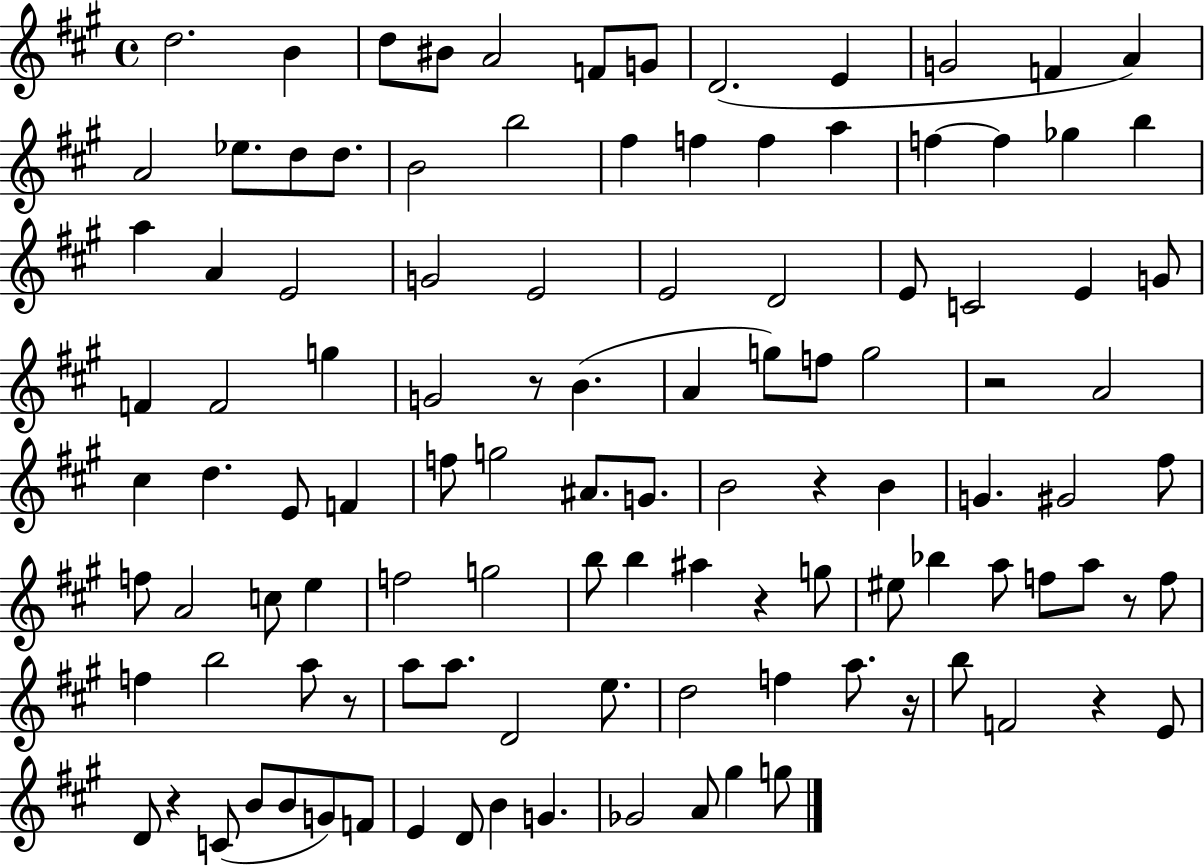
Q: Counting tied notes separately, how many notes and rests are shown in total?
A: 112